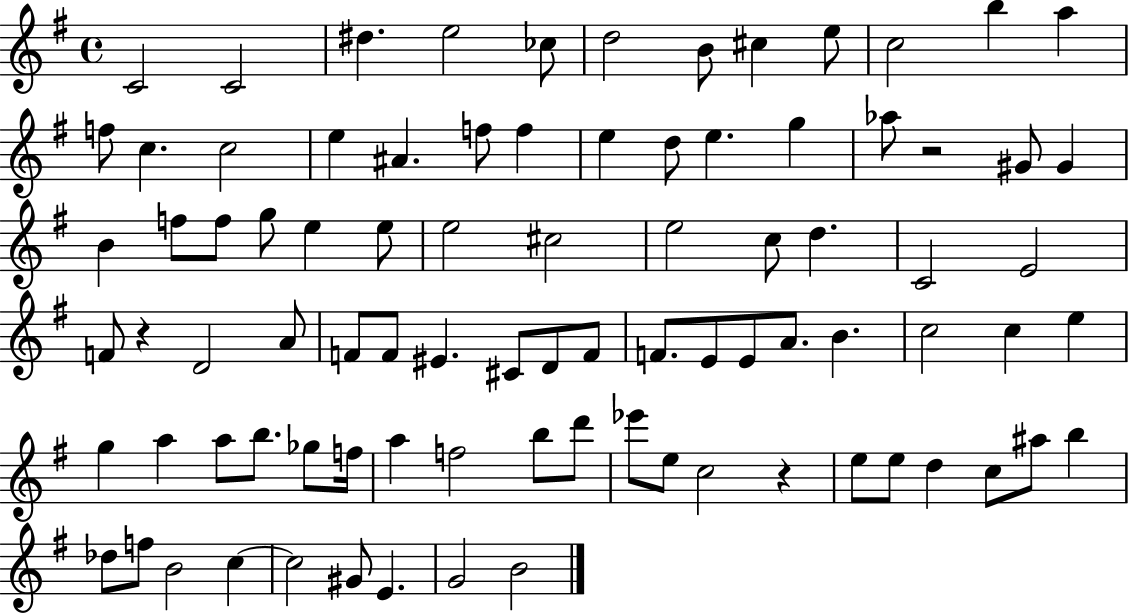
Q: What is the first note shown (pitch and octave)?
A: C4